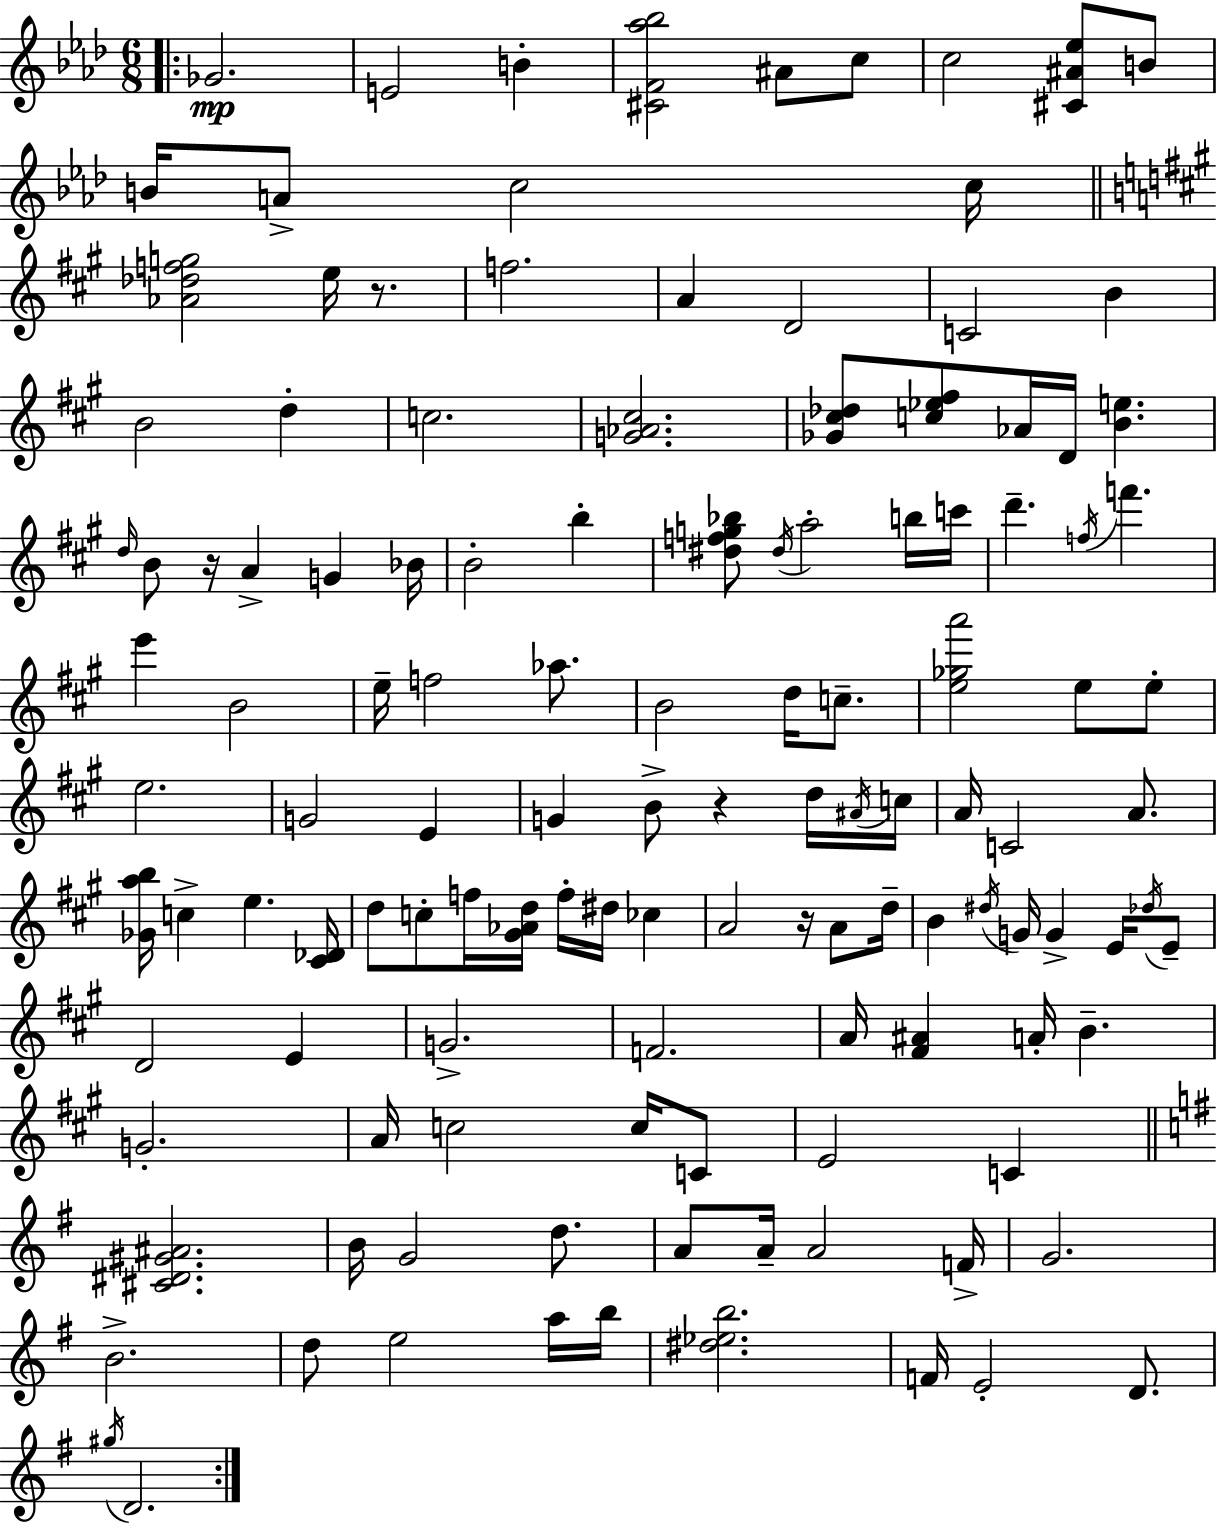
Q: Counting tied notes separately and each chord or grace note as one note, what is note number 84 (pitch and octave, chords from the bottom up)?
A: G4